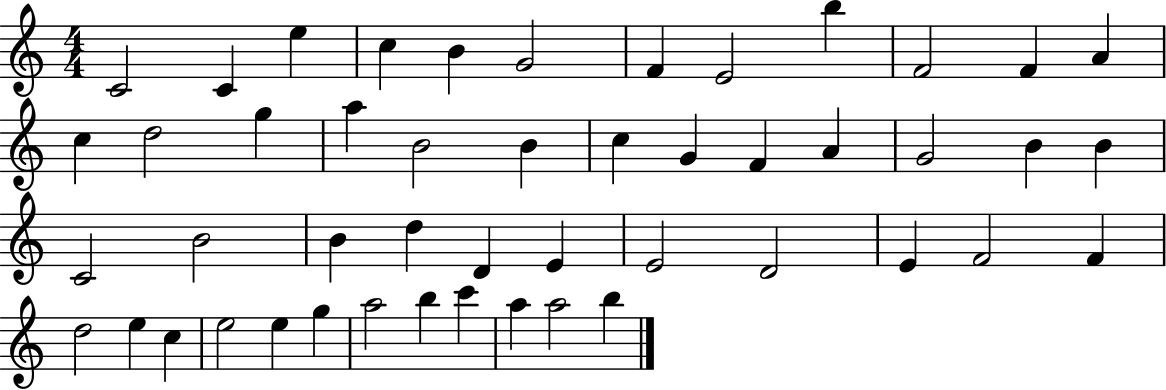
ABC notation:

X:1
T:
M:4/4
L:1/8
K:C
C4 C2 e2 | c2 B2 G4 | F2 E4 b2 | F4 F2 A2 |
c2 d4 g2 | a2 B4 B2 | c2 G2 F2 A2 | G4 B2 B2 |
C4 B4 | B2 d2 D2 E2 | E4 D4 | E2 F4 F2 |
d4 e2 c2 | e4 e2 g2 | a4 b2 c'2 | a2 a4 b2 |]